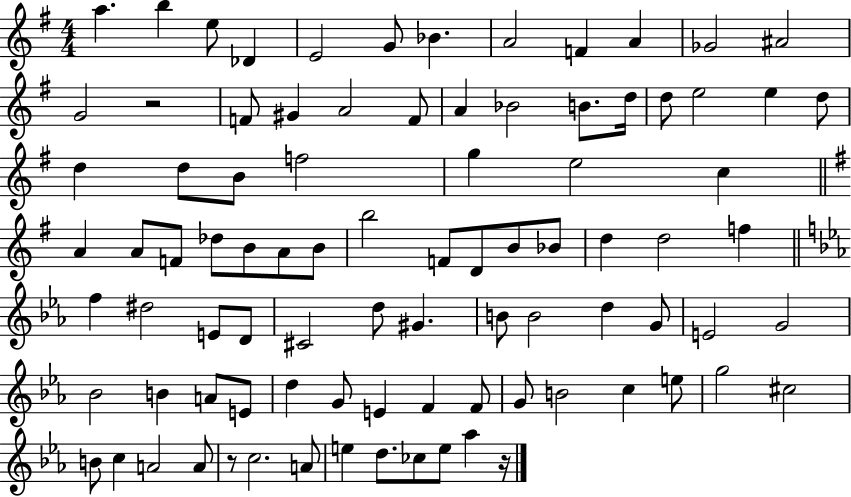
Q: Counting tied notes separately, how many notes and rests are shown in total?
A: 89